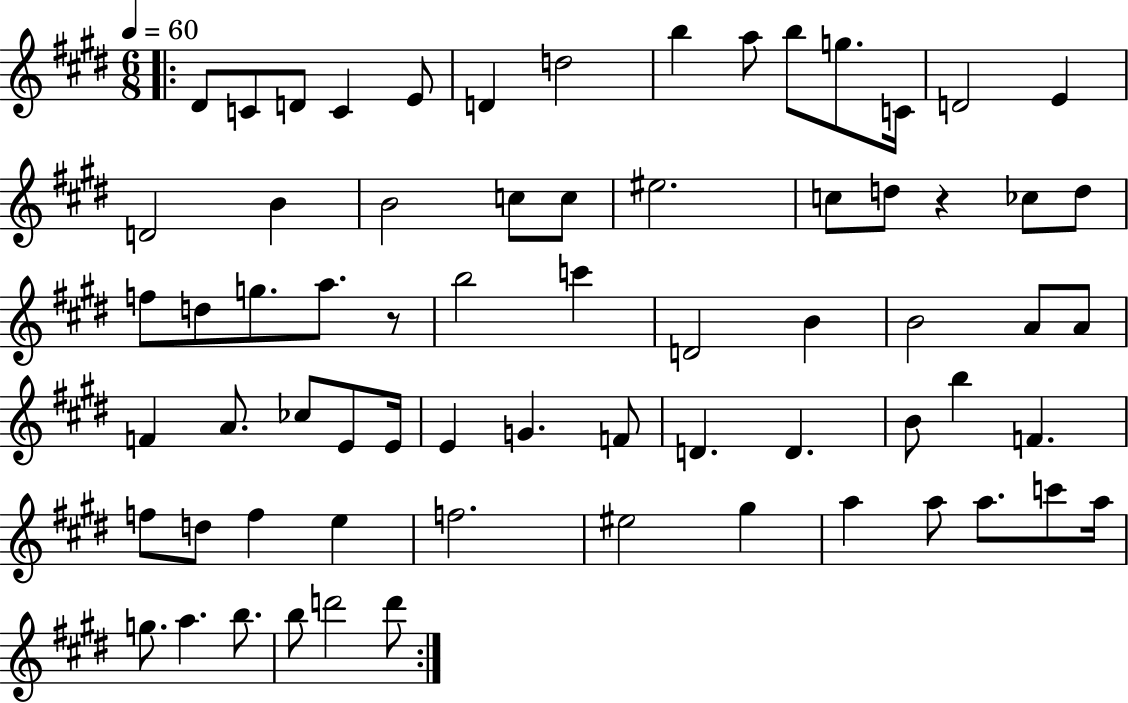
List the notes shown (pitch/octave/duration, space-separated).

D#4/e C4/e D4/e C4/q E4/e D4/q D5/h B5/q A5/e B5/e G5/e. C4/s D4/h E4/q D4/h B4/q B4/h C5/e C5/e E#5/h. C5/e D5/e R/q Cb5/e D5/e F5/e D5/e G5/e. A5/e. R/e B5/h C6/q D4/h B4/q B4/h A4/e A4/e F4/q A4/e. Cb5/e E4/e E4/s E4/q G4/q. F4/e D4/q. D4/q. B4/e B5/q F4/q. F5/e D5/e F5/q E5/q F5/h. E#5/h G#5/q A5/q A5/e A5/e. C6/e A5/s G5/e. A5/q. B5/e. B5/e D6/h D6/e